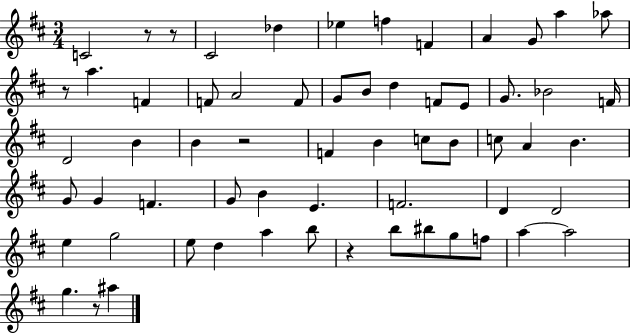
X:1
T:
M:3/4
L:1/8
K:D
=C4 z z | C4 _d2 | _e2 =f2 =F2 | A2 G a2 _a |
z a3 =F2 | =F A4 =F | G B d2 =F E | G3/2 _B4 =F/2 |
D4 B2 | B2 z4 | =F2 B2 =c B | =c A2 B3 |
G G2 =F3 | G B2 E3 | =F6 | D2 D4 |
e2 g4 | e d2 a2 b | z2 b ^b g =f | a2- a4 |
g3 z ^a2 |]